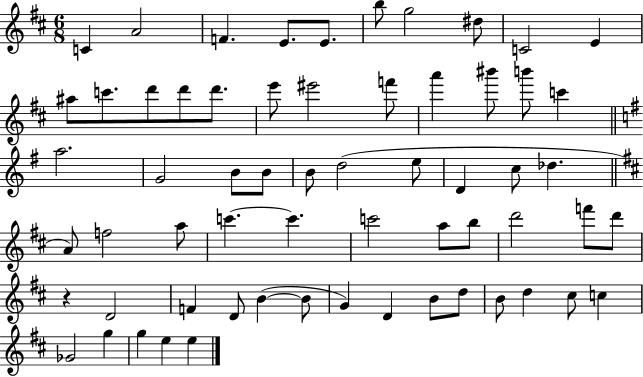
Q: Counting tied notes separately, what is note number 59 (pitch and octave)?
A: G5